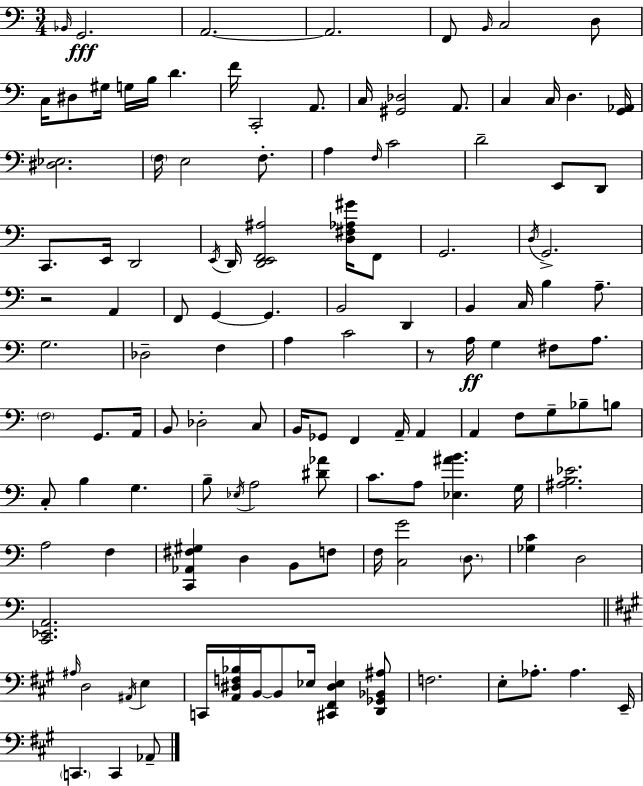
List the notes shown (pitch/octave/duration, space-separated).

{Bb2/s} G2/h. A2/h. A2/h. F2/e {B2/s} C3/h D3/e C3/s D#3/e G#3/s G3/s B3/s D4/q. F4/s C2/h A2/e. C3/s [G#2,Db3]/h A2/e. C3/q C3/s D3/q. [G2,Ab2]/s [D#3,Eb3]/h. F3/s E3/h F3/e. A3/q {F3/s} C4/h D4/h E2/e D2/e C2/e. E2/s D2/h {E2/s} D2/s [D2,E2,F2,A#3]/h [D3,F#3,Ab3,G#4]/s F2/e G2/h. {D3/s} G2/h. R/h A2/q F2/e G2/q G2/q. B2/h D2/q B2/q C3/s B3/q A3/e. G3/h. Db3/h F3/q A3/q C4/h R/e A3/s G3/q F#3/e A3/e. F3/h G2/e. A2/s B2/e Db3/h C3/e B2/s Gb2/e F2/q A2/s A2/q A2/q F3/e G3/e Bb3/e B3/e C3/e B3/q G3/q. B3/e {Eb3/s} A3/h [D#4,Ab4]/e C4/e. A3/e [Eb3,A#4,B4]/q. G3/s [A#3,B3,Eb4]/h. A3/h F3/q [C2,Ab2,F#3,G#3]/q D3/q B2/e F3/e F3/s [C3,G4]/h D3/e. [Gb3,C4]/q D3/h [C2,Eb2,A2]/h. {A#3/s} D3/h {A#2/s} E3/q C2/s [A2,D#3,F3,Bb3]/s B2/s B2/e Eb3/s [C#2,F#2,D#3,Eb3]/q [D2,Gb2,Bb2,A#3]/e F3/h. E3/e Ab3/e. Ab3/q. E2/s C2/q. C2/q Ab2/e